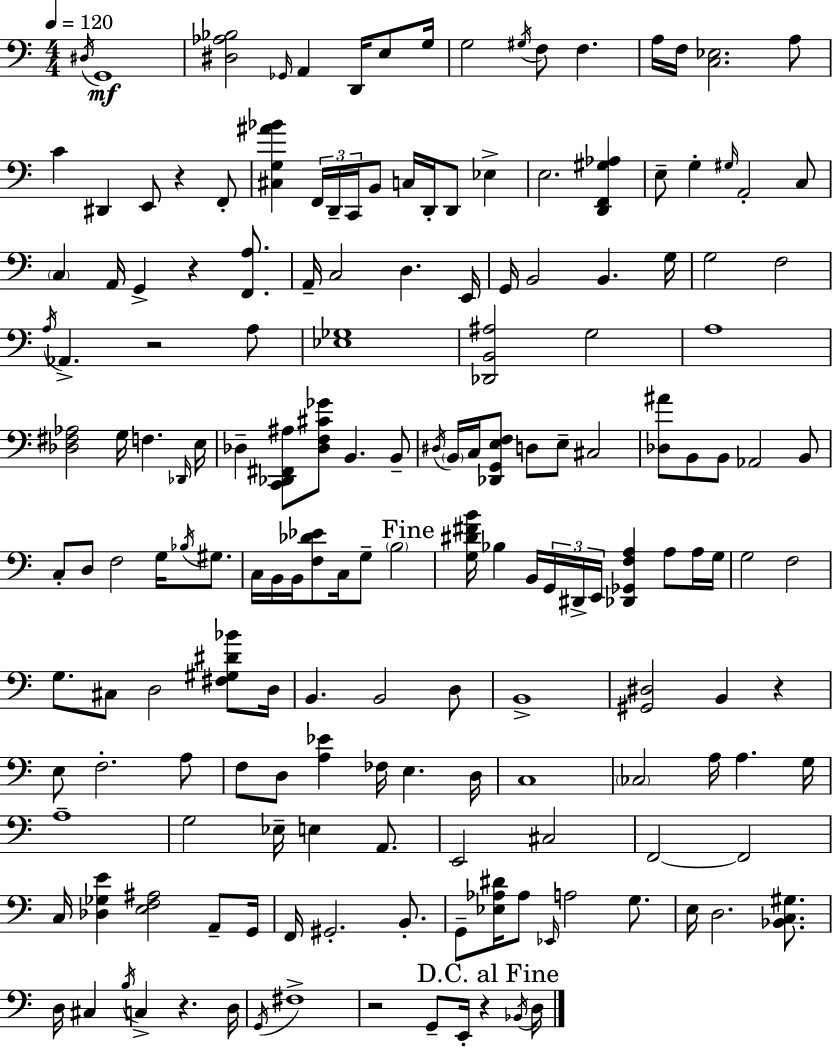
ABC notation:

X:1
T:
M:4/4
L:1/8
Q:1/4=120
K:C clef=bass
{/^D,/2} !mf!G,,8 | [^D,_A,_B,]4 {_G,,/2} =A,,2 =D,,/2 E, =G,/2 | G,4 {/^G,/2} F, F,3 | A,/2 F,/2 [C,_E,]6 A, |
C2 ^D,,2 E,, z2 .F,, | [^C,G,^A_B]2 (3F,,/2 !tenuto!D,,/2 =C,,/2 =B,, =C,/2 .D,,/2 D,, !accent!_E,2 | E,6 [D,,F,,^G,_A,]2 | !tenuto!E, .G,2 {^G,/2} .A,,4 C, |
C,2 A,,/2 !accent!G,,2 z2 [F,,A,]3/2 | !tenuto!A,,/2 C,4 D,3 E,,/2 | G,,/2 B,,4 B,,3 G,/2 | G,4 F,4 |
{/A,/2} !accent!_A,,3 z4 =A, | [_E,_G,]8 | [_D,,B,,^A,]4 G,4 | A,8 |
[_D,^F,_A,]4 G,/2 =F,3 {_D,,/2} E,/2 | !tenuto!_D,2 [C,,_D,,^F,,^A,] [_D,=F,^C_G] B,,3 !tenuto!B,, | {/^D,/2} B,,/2 C,/2 [_D,,G,,E,F,] =D, !tenuto!E, ^C,4 | [_D,^A] B,, B,, _A,,4 B,, |
.C, D, F,4 G,/2 {/_B,/2} ^G,3/2 | C,/2 B,,/2 B,,/2 [F,_D_E] C,/2 !tenuto!G, B,4 "^Fine"| [G,^D^FB]/2 _B,2 =B,,/2 (3G,,/2 !accent!^D,,/2 E,,/2 [_D,,_G,,=F,A,]2 A, A,/2 =G,/2 | G,4 F,4 |
G,3/2 ^C, D,4 [^F,^G,^D_B] =D,/2 | B,,3 B,,4 D, | !accent!B,,8 | [^G,,^D,]4 B,,2 z2 |
E, .F,6 A, | F, D, [A,_E]2 _F,/2 =E,3 D,/2 | C,8 | _C,4 A,/2 A,3 G,/2 |
!tenuto!A,8 | G,4 !tenuto!_E,/2 =E,2 A,,3/2 | E,,4 ^C,4 | F,,4- F,,4 |
C,/2 [_D,_G,E]2 [E,F,^A,]4 !tenuto!=A,, =G,,/2 | F,,/2 .^G,,6 .B,,3/2 | !tenuto!G,, [_E,_A,^D]/2 _A, {_E,,/2} =A,4 G,3/2 | E,/2 D,6 [_B,,C,^G,]3/2 |
D,/2 ^C,2 {/B,/2} !accent!=C,2 z3 D,/2 | {/G,,/2} !accent!^F,8 | z4 !tenuto!G,, .E,,/2 z2 {/_B,,/2} D,/2 "^D.C. al Fine"|]